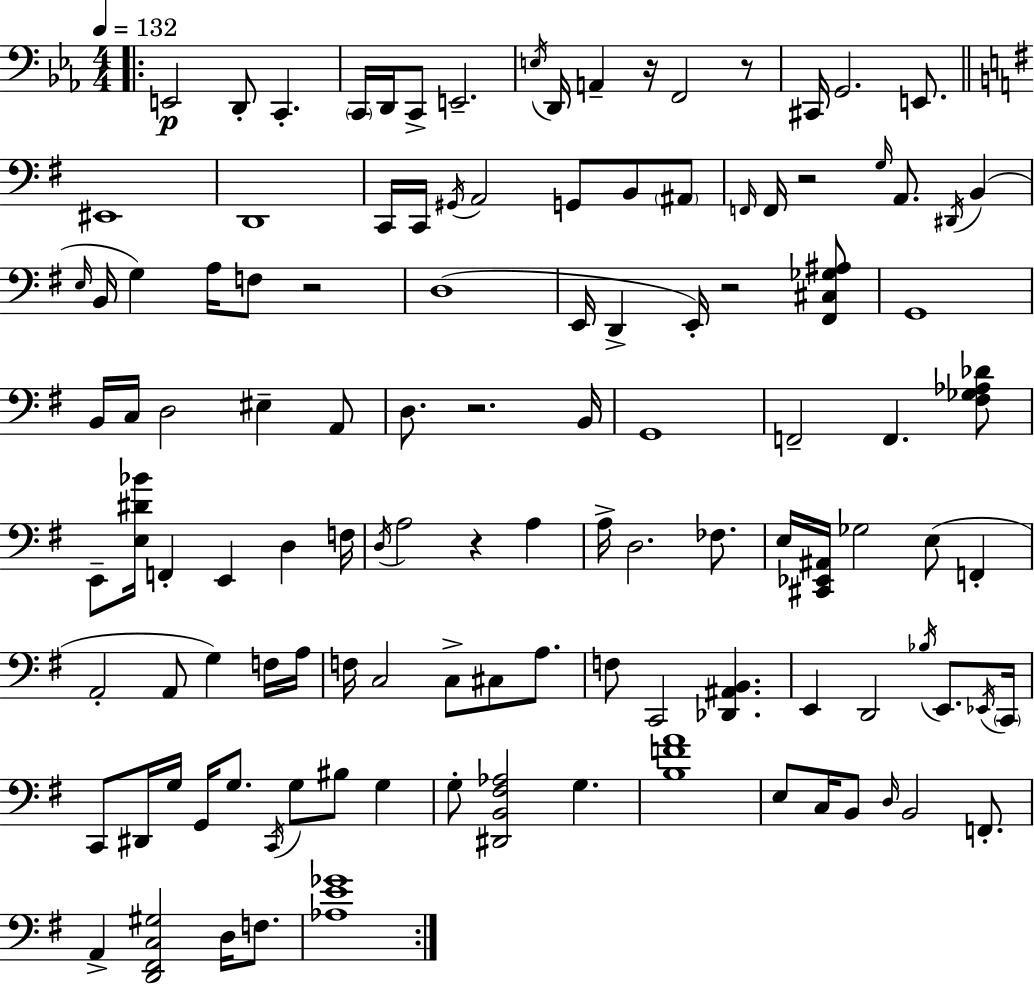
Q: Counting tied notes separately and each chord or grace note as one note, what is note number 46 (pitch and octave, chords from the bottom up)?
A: D3